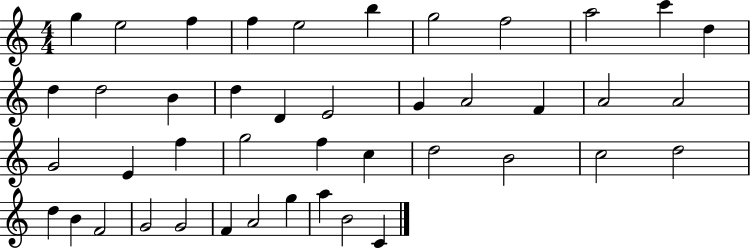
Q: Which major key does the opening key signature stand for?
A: C major